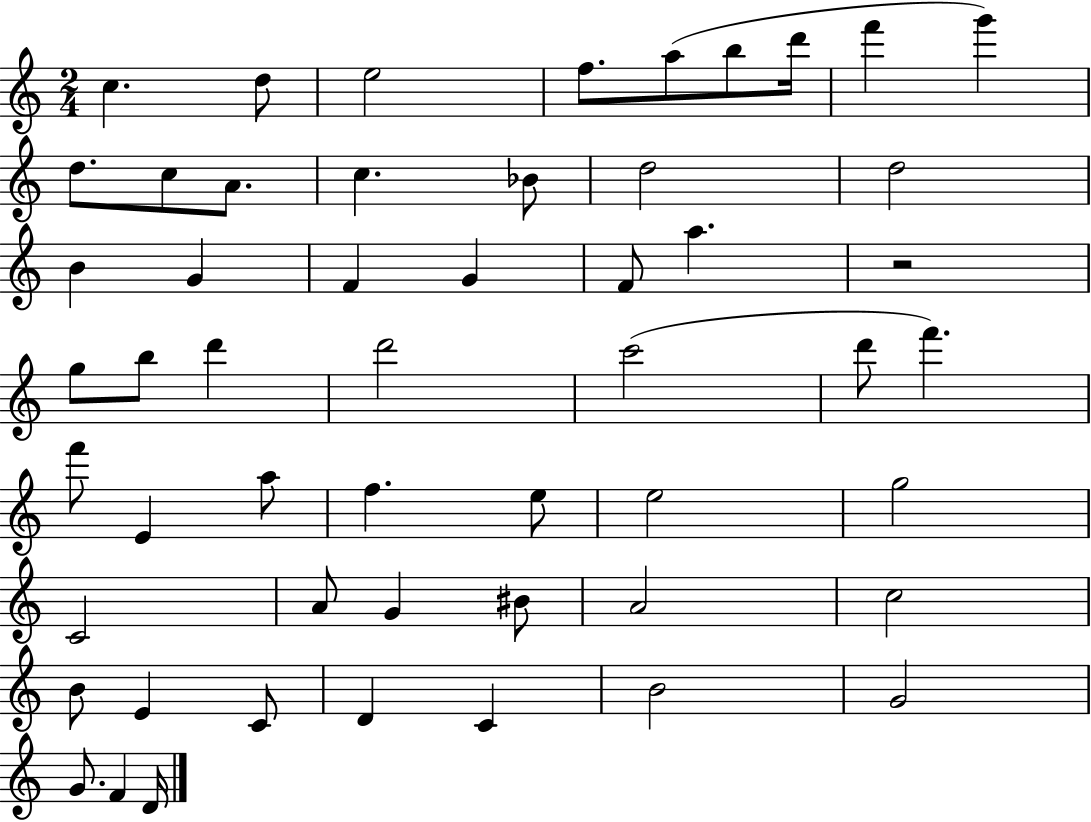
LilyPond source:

{
  \clef treble
  \numericTimeSignature
  \time 2/4
  \key c \major
  c''4. d''8 | e''2 | f''8. a''8( b''8 d'''16 | f'''4 g'''4) | \break d''8. c''8 a'8. | c''4. bes'8 | d''2 | d''2 | \break b'4 g'4 | f'4 g'4 | f'8 a''4. | r2 | \break g''8 b''8 d'''4 | d'''2 | c'''2( | d'''8 f'''4.) | \break f'''8 e'4 a''8 | f''4. e''8 | e''2 | g''2 | \break c'2 | a'8 g'4 bis'8 | a'2 | c''2 | \break b'8 e'4 c'8 | d'4 c'4 | b'2 | g'2 | \break g'8. f'4 d'16 | \bar "|."
}